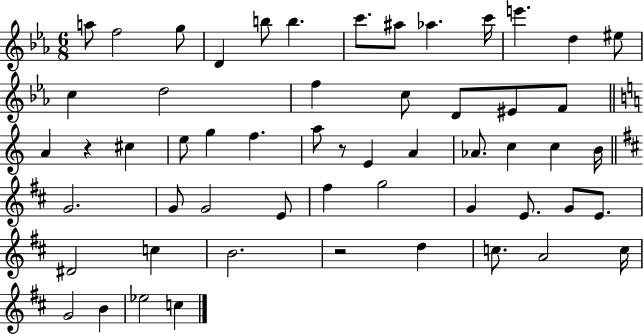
A5/e F5/h G5/e D4/q B5/e B5/q. C6/e. A#5/e Ab5/q. C6/s E6/q. D5/q E#5/e C5/q D5/h F5/q C5/e D4/e E#4/e F4/e A4/q R/q C#5/q E5/e G5/q F5/q. A5/e R/e E4/q A4/q Ab4/e. C5/q C5/q B4/s G4/h. G4/e G4/h E4/e F#5/q G5/h G4/q E4/e. G4/e E4/e. D#4/h C5/q B4/h. R/h D5/q C5/e. A4/h C5/s G4/h B4/q Eb5/h C5/q